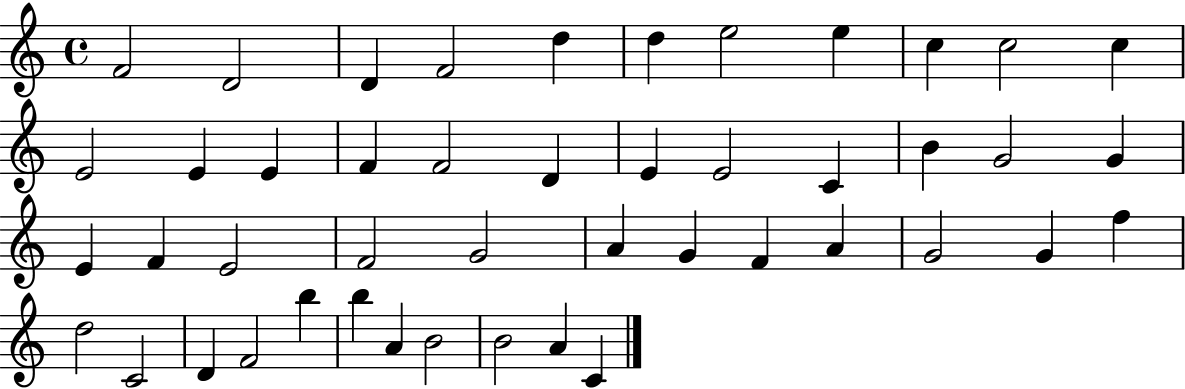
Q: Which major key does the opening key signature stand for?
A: C major